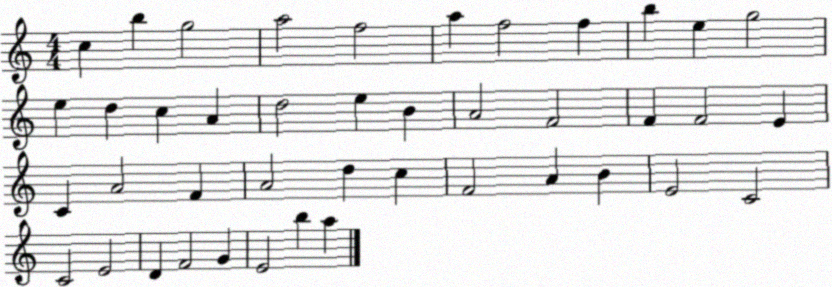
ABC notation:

X:1
T:
M:4/4
L:1/8
K:C
c2 b2 g4 | a4 f4 | a2 f4 f2 | b2 e2 g4 |
e2 d2 c2 A2 | d4 e2 B2 | A4 F4 | F2 F4 E2 |
C2 A4 F2 | A4 d2 c2 | F4 A2 B2 | E4 C4 |
C4 E4 | D2 F4 G2 | E4 b2 a2 |]